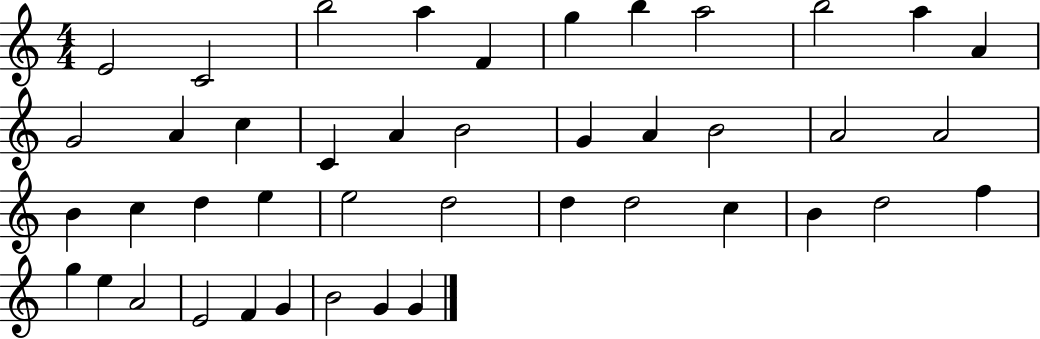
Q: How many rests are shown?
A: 0